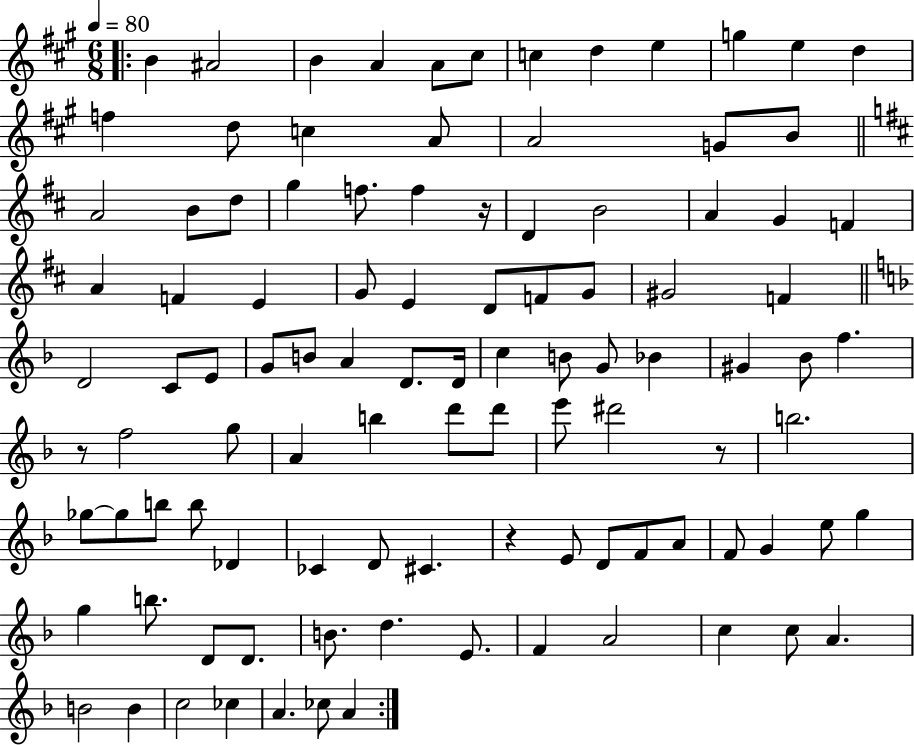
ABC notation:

X:1
T:
M:6/8
L:1/8
Q:1/4=80
K:A
|: B2 ^A4 | B2 A2 A c | =c2 d2 e2 | =g2 e2 d2 |
=f2 d =c2 A | A4 =G B ||
K:D
A4 B d | g2 =f3/2 =f2 z/2 | D2 B4 | A2 G2 =F2 |
A2 =F2 E2 | G E2 D =F G | ^G4 =F2 ||
K:F
D4 C E | G =B A2 D3/2 D/2 | c2 =B G _B2 | ^G2 B f3 |
z f4 g | A2 =b2 d' d' | e' ^d'4 z | =b6 |
_g- _g =b =b _D2 | _C2 D ^C3 | z2 E D F A | F G2 e g2 |
g2 =b3/2 D D3/2 | =B3/2 d3 E3/2 | F2 A4 | c2 c A3 |
=B4 =B2 | c4 _c2 | A3 _c A2 :|